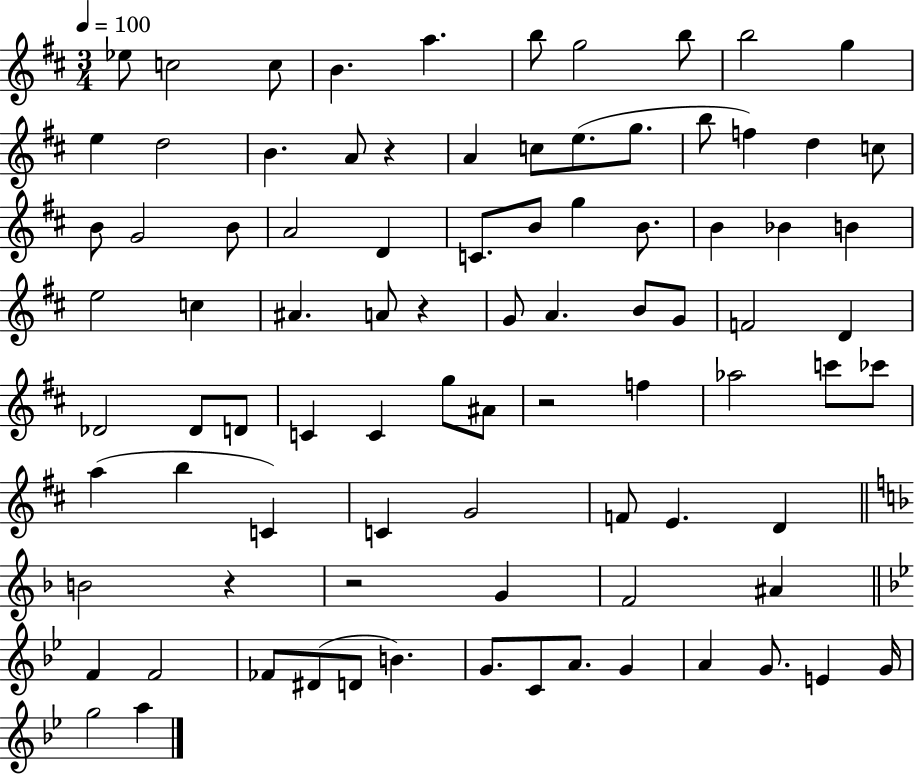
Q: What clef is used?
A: treble